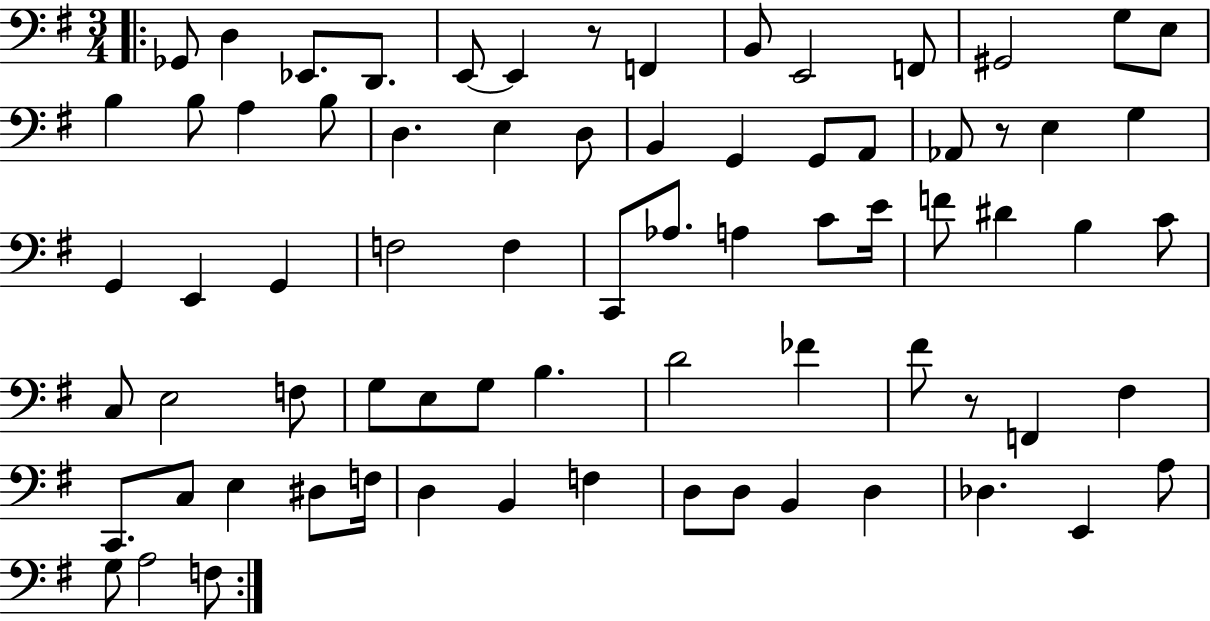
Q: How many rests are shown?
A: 3